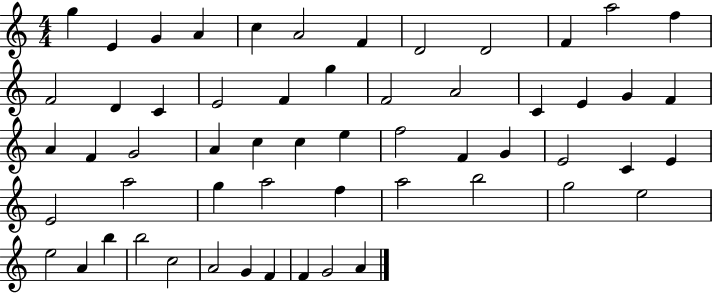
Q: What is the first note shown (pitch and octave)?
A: G5